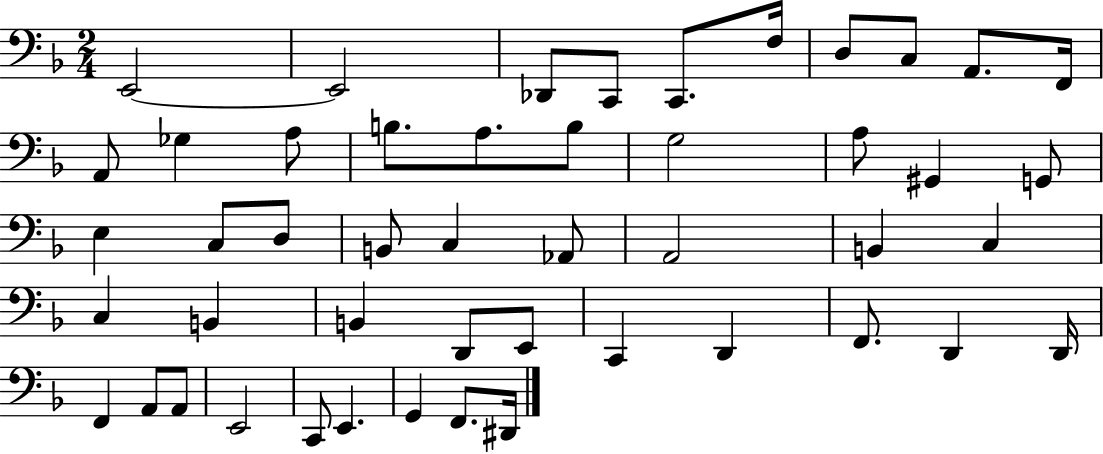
X:1
T:
M:2/4
L:1/8
K:F clef=bass
E,,4- | E,,4 | _D,, C,, C,,3/2 F,/2 | D, C, A,,3/2 F,,/2 |
A,, _G,2 A, | =B,3/2 A,3/2 =B, | G,4 | A, ^G,,2 =G,, |
E,2 C, D, | =B,, C,2 _A,, | A,,4 | =B,,2 C,2 |
C,2 =B,,2 | =B,,2 D,, E,, | C,,2 D,,2 | F,,3/2 D,,2 D,,/2 |
F,,2 A,, A,, | E,,4 | C,, E,,3 | G,,2 F,,3/2 ^D,,/2 |]